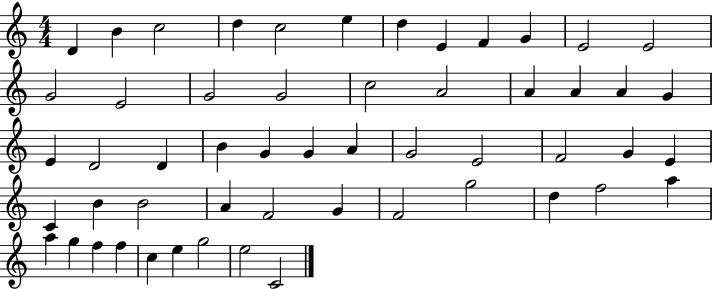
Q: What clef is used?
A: treble